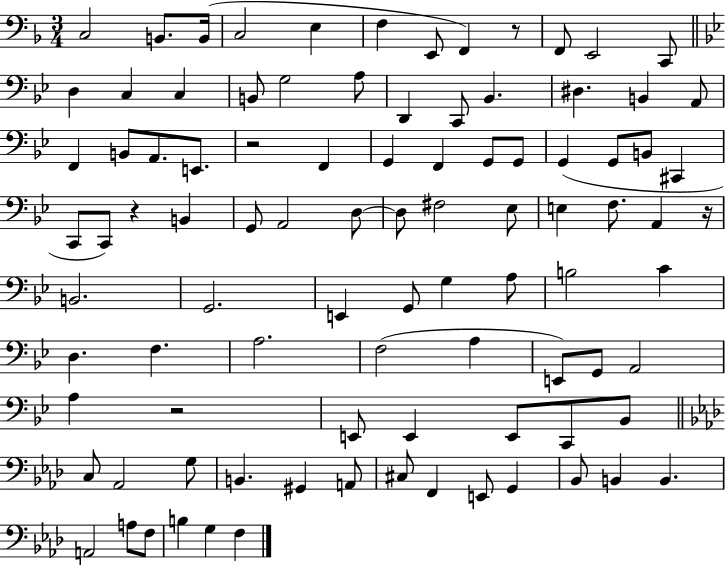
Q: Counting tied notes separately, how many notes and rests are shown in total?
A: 94